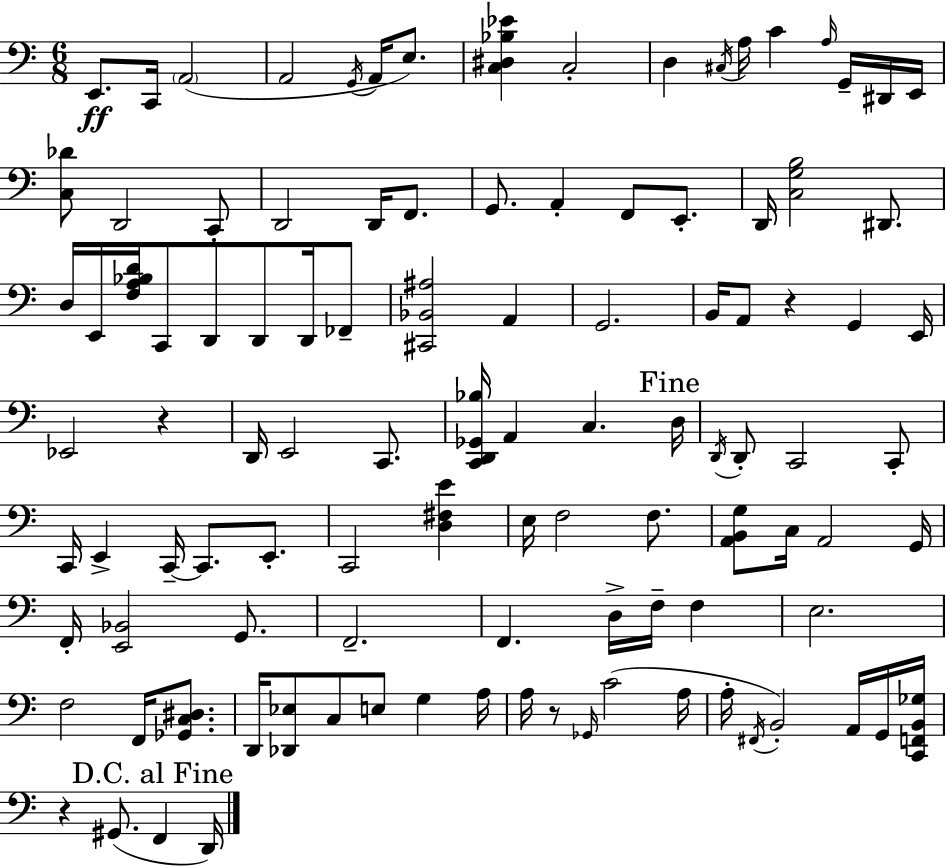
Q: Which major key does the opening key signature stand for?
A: C major